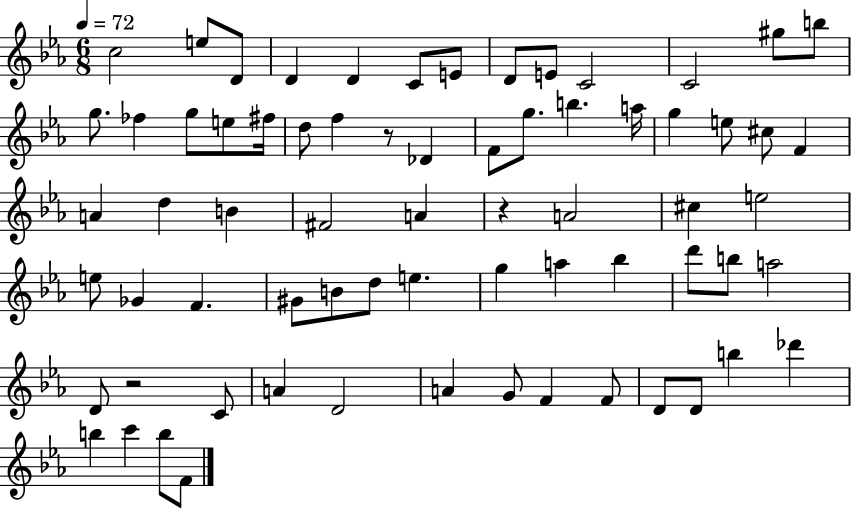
C5/h E5/e D4/e D4/q D4/q C4/e E4/e D4/e E4/e C4/h C4/h G#5/e B5/e G5/e. Fb5/q G5/e E5/e F#5/s D5/e F5/q R/e Db4/q F4/e G5/e. B5/q. A5/s G5/q E5/e C#5/e F4/q A4/q D5/q B4/q F#4/h A4/q R/q A4/h C#5/q E5/h E5/e Gb4/q F4/q. G#4/e B4/e D5/e E5/q. G5/q A5/q Bb5/q D6/e B5/e A5/h D4/e R/h C4/e A4/q D4/h A4/q G4/e F4/q F4/e D4/e D4/e B5/q Db6/q B5/q C6/q B5/e F4/e